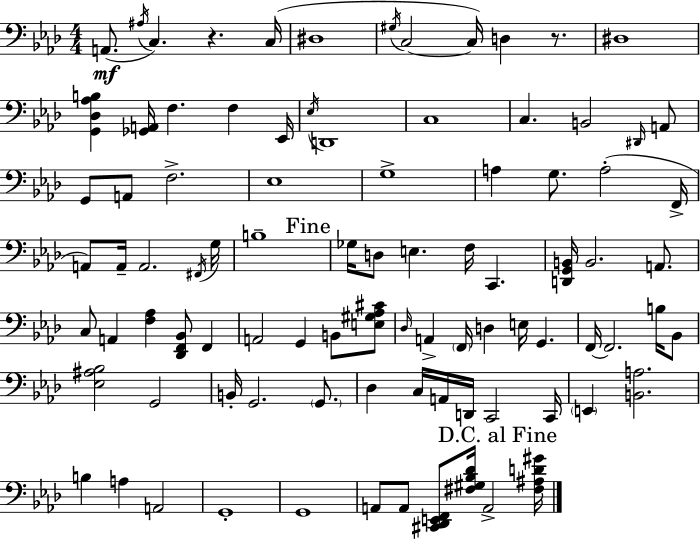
{
  \clef bass
  \numericTimeSignature
  \time 4/4
  \key f \minor
  a,8.(\mf \acciaccatura { ais16 } c4.) r4. c16( | dis1 | \acciaccatura { gis16 } c2~ c16) d4 r8. | dis1 | \break <g, des aes b>4 <ges, a,>16 f4. f4 ees,16 | \acciaccatura { ees16 } d,1 | c1 | c4. b,2 \grace { dis,16 } a,8 | \break g,8 a,8 f2.-> | ees1 | g1-> | a4 g8. a2-.( f,16-> | \break a,8) a,16-- a,2. \acciaccatura { fis,16 } g16 | b1-- | \once \override Score.RehearsalMark.break-visibility = #begin-of-line-invisible \once \override Score.RehearsalMark.self-alignment-X = #RIGHT \mark "Fine" ges16 d8 e4. f16 c,4. | <d, g, b,>16 b,2. a,8. | \break c8 a,4 <f aes>4 <des, f, bes,>8 f,4 | a,2 g,4 b,8 <e gis aes cis'>8 | \grace { des16 } a,4-> \parenthesize f,16 d4 e16 g,4. | f,16~ f,2. b16 bes,8 | \break <ees ais bes>2 g,2 | b,16-. g,2. \parenthesize g,8. | des4 c16 a,16 d,16 c,2 c,16 | \parenthesize e,4 <b, a>2. | \break b4 a4 a,2 | g,1-. | g,1 | a,8 a,8 <cis, des, e, f,>8 <fis gis bes des'>16 a,2-> <fis ais d' gis'>16 | \break \once \override Score.RehearsalMark.break-visibility = #begin-of-line-invisible \once \override Score.RehearsalMark.self-alignment-X = #RIGHT \mark "D.C. al Fine" \bar "|."
}